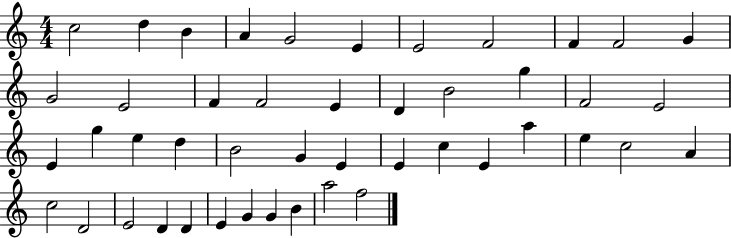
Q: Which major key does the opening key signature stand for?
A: C major